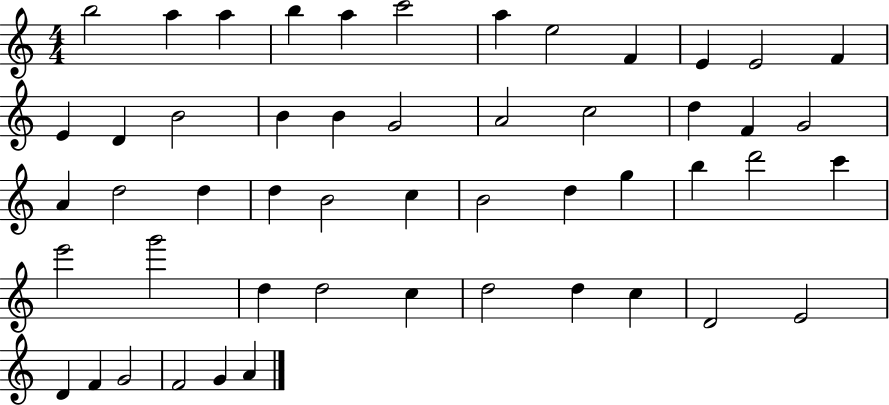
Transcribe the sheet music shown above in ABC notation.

X:1
T:
M:4/4
L:1/8
K:C
b4 a2 a2 | b2 a2 c'4 | a2 e4 F2 | E2 E4 F2 |
E2 D2 B4 | B2 B2 G4 | A4 c4 | d2 F2 G4 |
A2 d4 d2 | d2 B4 c2 | B4 d2 g2 | b2 d'4 c'2 |
e'4 g'4 | d2 d4 c2 | d4 d2 c2 | D4 E4 |
D2 F2 G4 | F4 G2 A2 |]